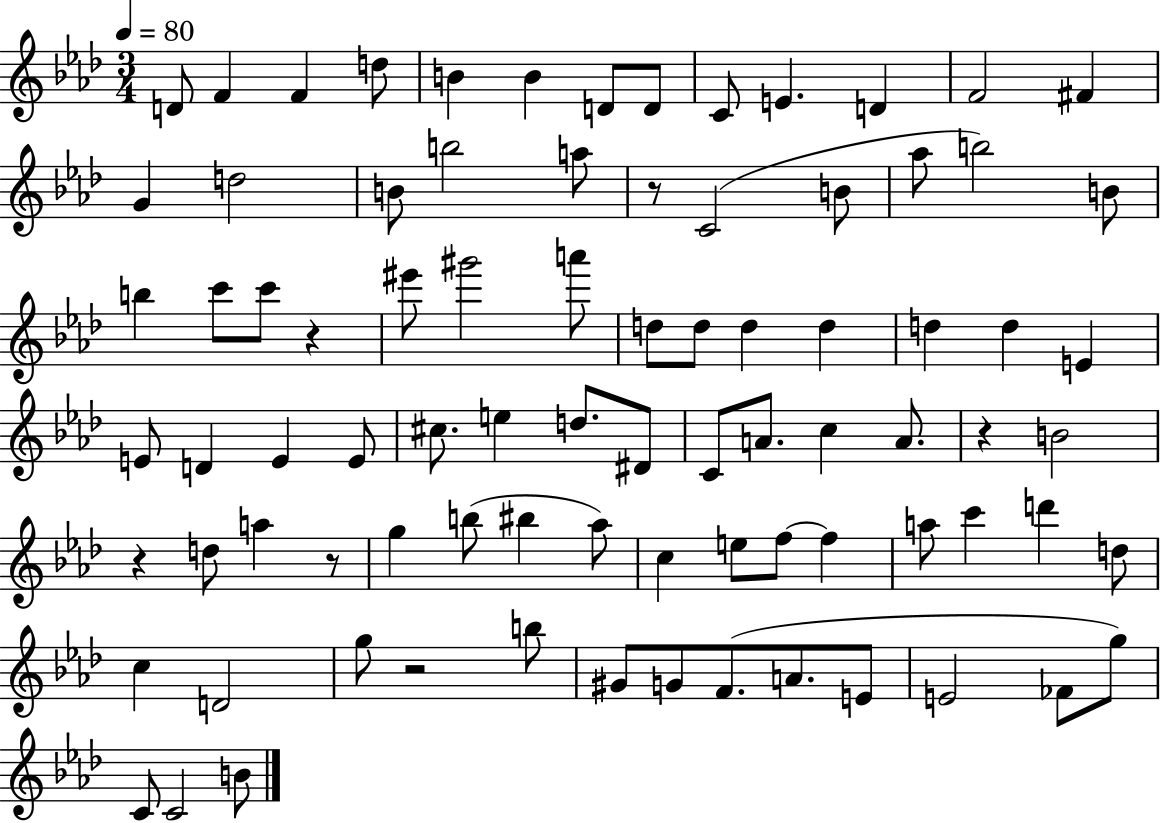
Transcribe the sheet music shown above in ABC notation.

X:1
T:
M:3/4
L:1/8
Q:1/4=80
K:Ab
=D F2 F2 =d | =B2 =B2 =D =D | C =E3 =D2 | F4 ^F2 |
G2 =d4 | =B =b4 =a | z (C4 =B | a =b4) =B |
=b2 c' c' z2 | ^e' ^g'4 =a' | =d =d =d2 =d2 | =d2 =d2 =E2 |
=E =D2 =E2 =E | ^c3/2 =e2 =d3/2 ^D | C =A3/2 c2 =A3/2 | z2 =B4 |
z2 =d =a2 z | g2 (=b ^b2 a) | c2 =e f- f2 | =a c'2 =d'2 =d |
c2 =D4 | g z4 =b | ^G =G (F3/2 =A3/2 =E | =E4 _F g) |
C C4 =B |]